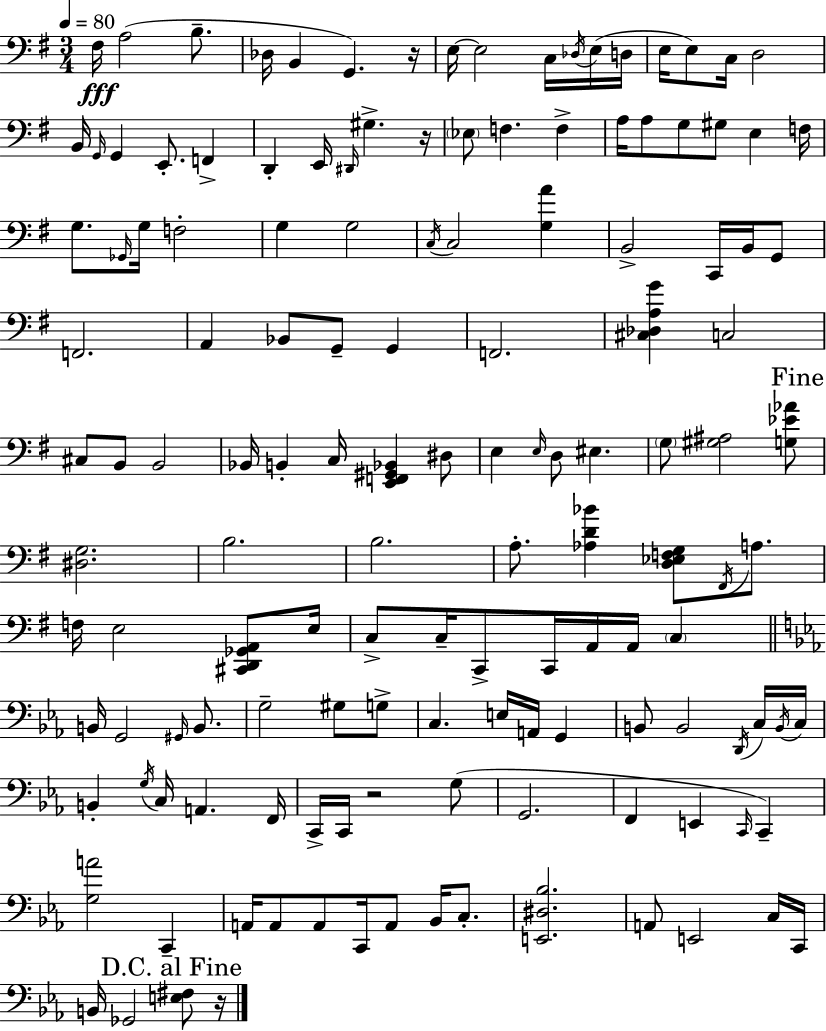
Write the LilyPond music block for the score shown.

{
  \clef bass
  \numericTimeSignature
  \time 3/4
  \key e \minor
  \tempo 4 = 80
  fis16\fff a2( b8.-- | des16 b,4 g,4.) r16 | e16~ e2 c16 \acciaccatura { des16 } e16( d16 | e16 e8) c16 d2 | \break b,16 \grace { g,16 } g,4 e,8.-. f,4-> | d,4-. e,16 \grace { dis,16 } gis4.-> r16 | \parenthesize ees8 f4. f4-> | a16 a8 g8 gis8 e4 f16 | \break g8. \grace { ges,16 } g16 f2-. | g4 g2 | \acciaccatura { c16 } c2 <g a'>4 | b,2-> c,16 b,16 g,8 | \break f,2. | a,4 bes,8 g,8-- g,4 | f,2. | <cis des a g'>4 c2 | \break cis8 b,8 b,2 | bes,16 b,4-. c16 <e, f, gis, bes,>4 dis8 | e4 \grace { e16 } d8 eis4. | \parenthesize g8 <gis ais>2 <g ees' aes'>8 | \break \once \override Score.RehearsalMark.break-visibility = #begin-of-line-invisible \once \override Score.RehearsalMark.self-alignment-X = #RIGHT \mark "Fine" <dis g>2. | b2. | b2. | a8.-. <aes d' bes'>4 <d ees f g>8 \acciaccatura { fis,16 } a8. | \break f16 e2 <cis, d, ges, a,>8 e16 | c8-> c16-- c,8-> c,16 a,16 a,16 \parenthesize c4 | \bar "||" \break \key ees \major b,16 g,2 \grace { gis,16 } b,8. | g2-- gis8 g8-> | c4. e16 a,16 g,4 | b,8 b,2 \acciaccatura { d,16 } c16 \acciaccatura { b,16 } c16 | \break b,4-. \acciaccatura { g16 } c16 a,4. f,16 | c,16-> c,16 r2 g8( | g,2. | f,4 e,4 \grace { c,16 } c,4--) | \break <g a'>2 c,4-- | a,16 a,8 a,8 c,16 a,8 bes,16 c8.-. | <e, dis bes>2. | a,8 e,2 c16 c,16 | \break b,16 ges,2 <e fis>8 r16 | \once \override Score.RehearsalMark.break-visibility = #begin-of-line-invisible \once \override Score.RehearsalMark.self-alignment-X = #RIGHT \mark "D.C. al Fine" \bar "|."
}